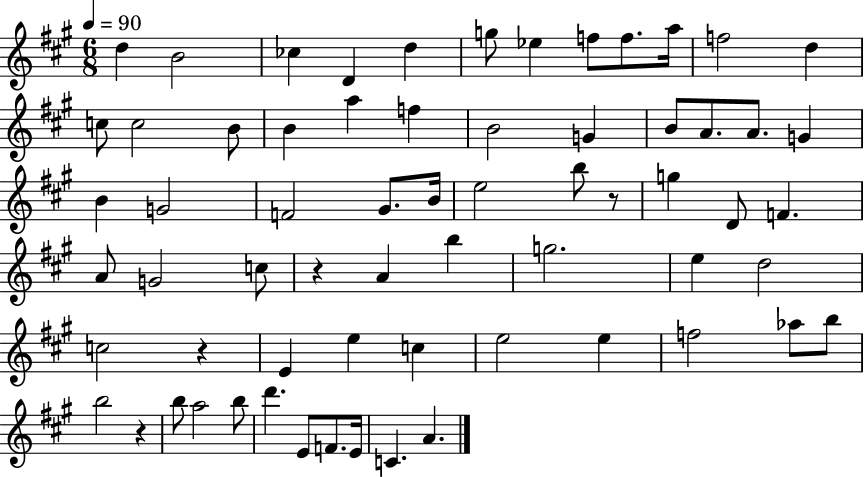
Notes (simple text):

D5/q B4/h Cb5/q D4/q D5/q G5/e Eb5/q F5/e F5/e. A5/s F5/h D5/q C5/e C5/h B4/e B4/q A5/q F5/q B4/h G4/q B4/e A4/e. A4/e. G4/q B4/q G4/h F4/h G#4/e. B4/s E5/h B5/e R/e G5/q D4/e F4/q. A4/e G4/h C5/e R/q A4/q B5/q G5/h. E5/q D5/h C5/h R/q E4/q E5/q C5/q E5/h E5/q F5/h Ab5/e B5/e B5/h R/q B5/e A5/h B5/e D6/q. E4/e F4/e. E4/s C4/q. A4/q.